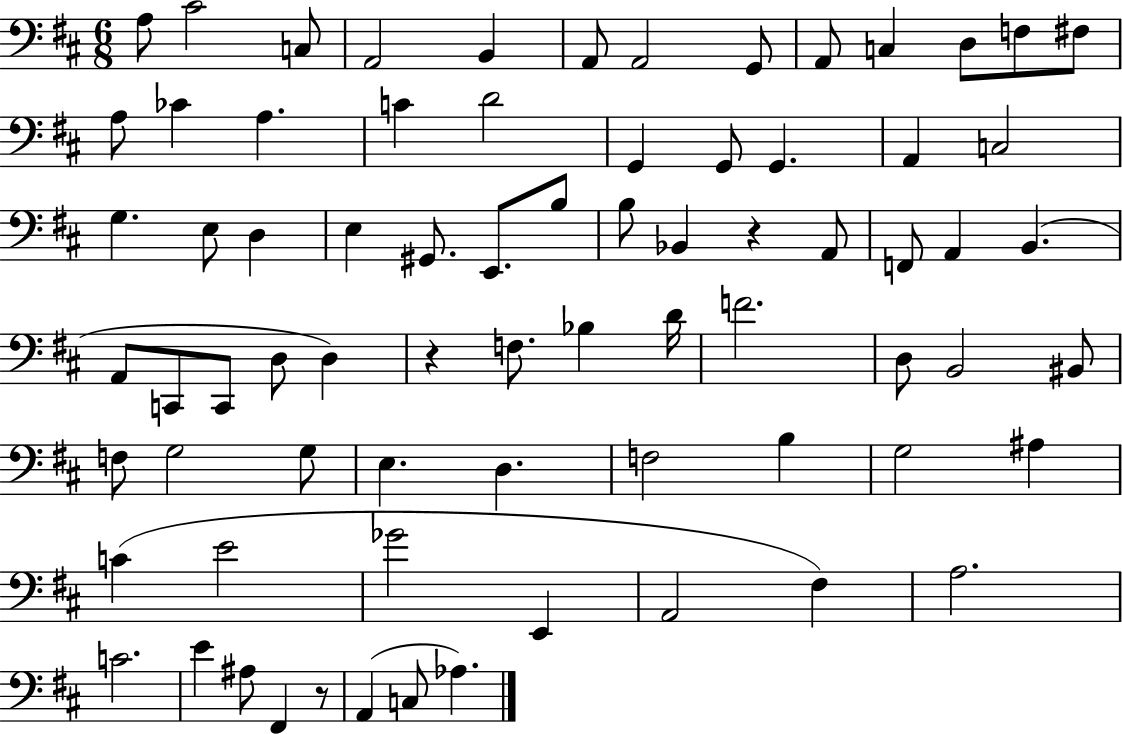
X:1
T:
M:6/8
L:1/8
K:D clef=bass
A, C4 =C, | A,,4 B,,2 | A,, A,,4 G,, | A,, =C,2 D, =F, ^F, |
A, _C2 A,3 | =C2 D4 | G,,2 G,, G,,3 | A,,2 =C,4 |
G,3 E, D,2 | E,2 ^G,,3/2 E,,3/2 B, | B, _B,,2 z2 A,, | =F,, A,,2 (B,,3 |
A,, =C,, =C,, D, D,2) | z2 =F,3/2 _B,2 D/2 | =F6 | D, B,,4 ^B,, |
=F, G,4 G, | E,3 D,3 | =F,4 B,2 | G,4 ^A,2 |
(=C2 E4 | _G4 E,,2 | A,,4 F,2) | A,6 |
=C6 | E2 ^A, F,,2 z | (A,,2 =C, _A,3) |]